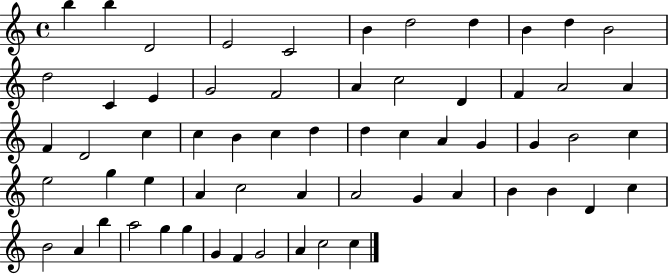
B5/q B5/q D4/h E4/h C4/h B4/q D5/h D5/q B4/q D5/q B4/h D5/h C4/q E4/q G4/h F4/h A4/q C5/h D4/q F4/q A4/h A4/q F4/q D4/h C5/q C5/q B4/q C5/q D5/q D5/q C5/q A4/q G4/q G4/q B4/h C5/q E5/h G5/q E5/q A4/q C5/h A4/q A4/h G4/q A4/q B4/q B4/q D4/q C5/q B4/h A4/q B5/q A5/h G5/q G5/q G4/q F4/q G4/h A4/q C5/h C5/q